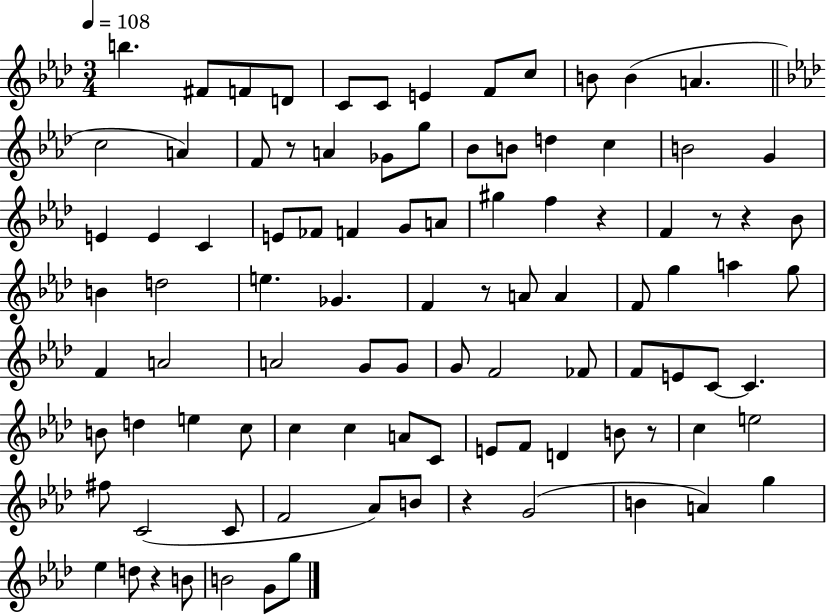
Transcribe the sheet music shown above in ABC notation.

X:1
T:
M:3/4
L:1/8
Q:1/4=108
K:Ab
=b3 ^F =F =D | C C =E2 F c | =B (=B2 =A3 ||
K:Ab
c4 =A2) | F z =A2 _G =g | B =B =d2 c2 | =B4 G2 |
=E2 =E2 C2 | =E _F =F2 G =A | ^g2 f2 z2 | F2 z z2 B |
=B2 =d4 | =e3 _G3 | F2 z =A =A2 | F g2 =a2 g |
F2 =A4 | =A4 G G | G F4 _F | F =E C- C3 |
=B =d2 =e2 c | c2 c2 =A C | =E F =D2 =B z | c2 =e4 |
^f (C4 C | F4 A) =B | z2 (G4 | =B2 =A2) g2 |
e2 =d z2 =B | =B4 G g |]